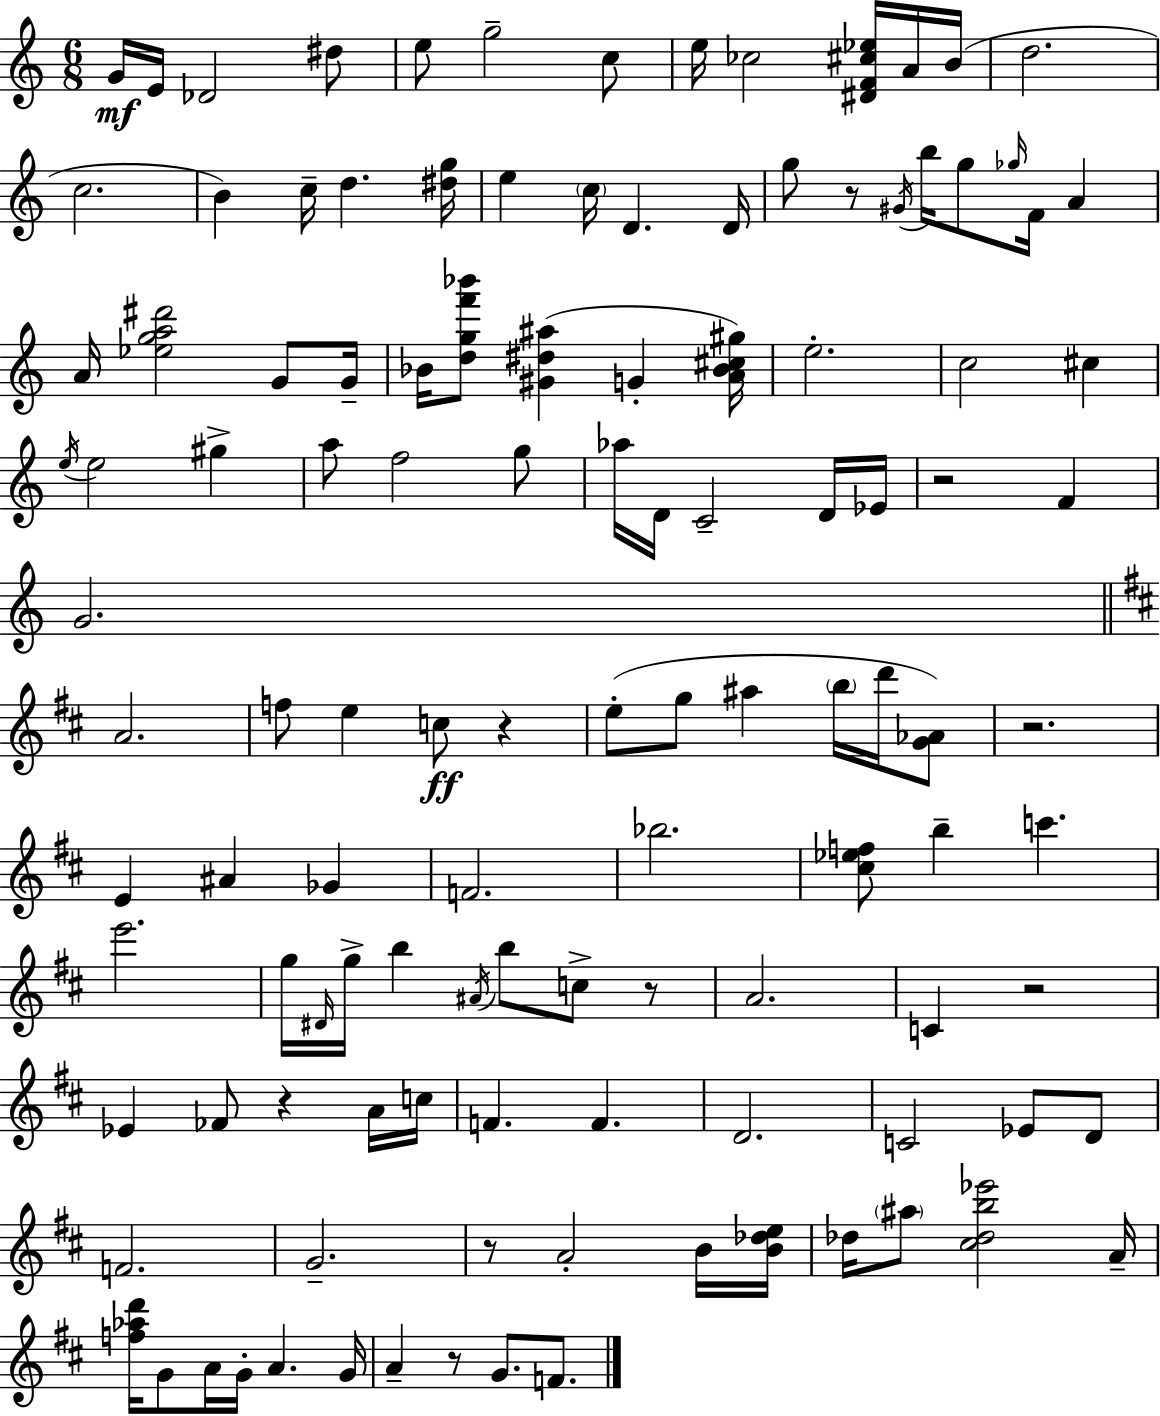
X:1
T:
M:6/8
L:1/8
K:Am
!mf!G/2 E/2 _D4 ^d | e !tenuto!g4 c | e/2 _c4 [^DF^c_e]/2 A/2 (B/2 | d6 |
c6 | B2) !tenuto!c/2 d3 [^dg]/2 | e2 c/2 D3 D/2 | g z {/^G/2} b/2 =g {_g/2} F/2 A2 |
A/2 [_ega^d']4 G !tenuto!G/2 | _B/2 [dgf'_b'] ([^G^d^a]2 .=G2 [=A_B^c^g]/2) | .e6 | c4 ^c2 |
{/e/2} e4 !accent!^g2 | a f4 g | _a/2 D/2 !tenuto!C4 D/2 _E/2 | z4 F2 |
G6 ||
K:Bm
A6 | =f e2 !ff!=c z2 | (.e g ^a2 b/2 d'/2 [G_A]) | z6 |
E2 ^A2 _G2 | =F6 | _b6 | [c_e=f] !tenuto!b2 =c'3 |
e'6 | g/2 {^D/2} !accent!g/2 b2 {/^A/2} b !accent!=c z | A6 | =C2 z4 |
_E2 _F z2 A/2 =c/2 | =F3 =F3 | D6 | =C4 _E D |
=F6 | !tenuto!G6 | z .A4 B/2 [B_de]/2 | _d/2 ^a [c_db_e']4 !tenuto!=A/2 |
[=f_ad']/2 G =A/2 .G/2 =A3 G/2 | !tenuto!A2 z G3/2 =F3/2 |]